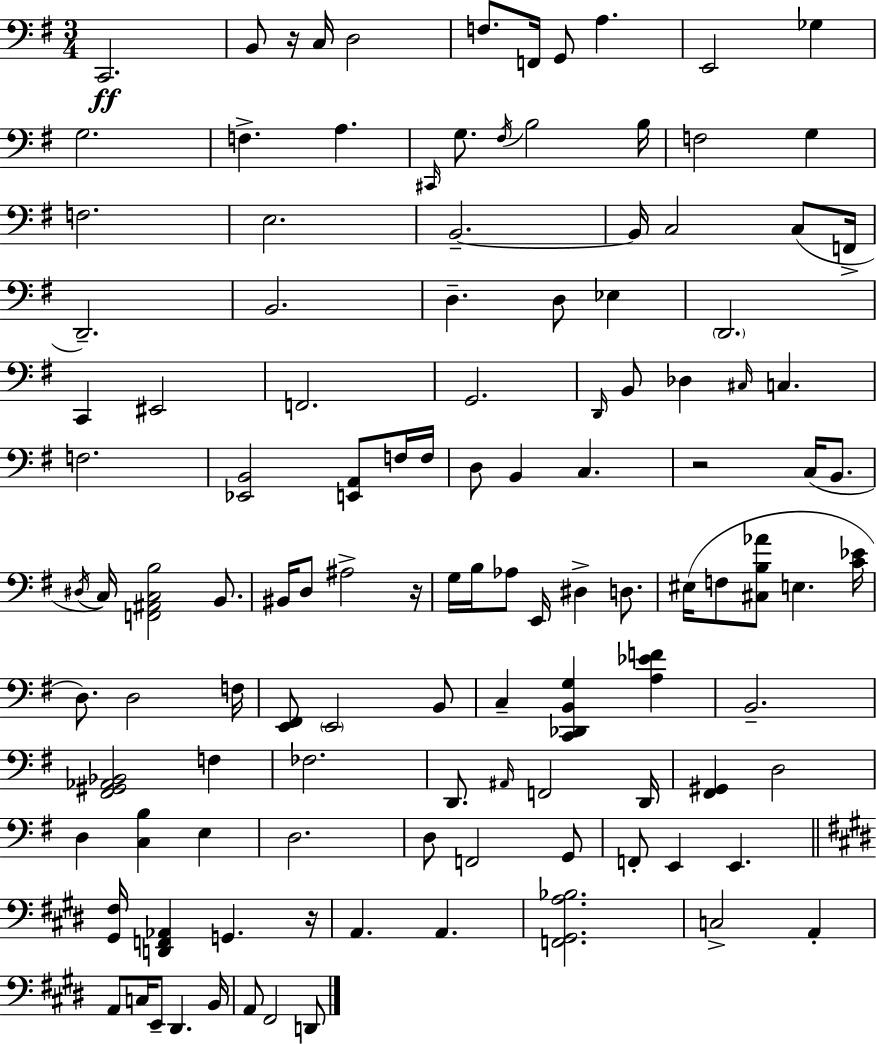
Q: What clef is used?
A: bass